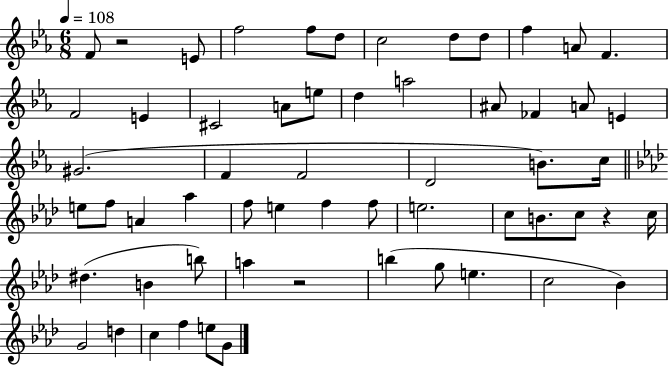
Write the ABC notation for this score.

X:1
T:
M:6/8
L:1/8
Q:1/4=108
K:Eb
F z4 =E | f4 f d | c4 d d | f2 =A F3 |
F4 =E2 | ^C4 =A =e | d2 =a4 | ^A _F2 =A =E2 |
(^G6 | F2 F4 | D4 =B3/2) c/2 ||
K:Ab
=e f =A2 _a2 | f =e2 f2 f | =e6 | c =B3/2 c z2 c/2 |
(^d3 =B2 =b) | =a2 z4 | (=b2 g =e3 | c4 B2) |
G4 =d2 | c2 f2 =e G |]